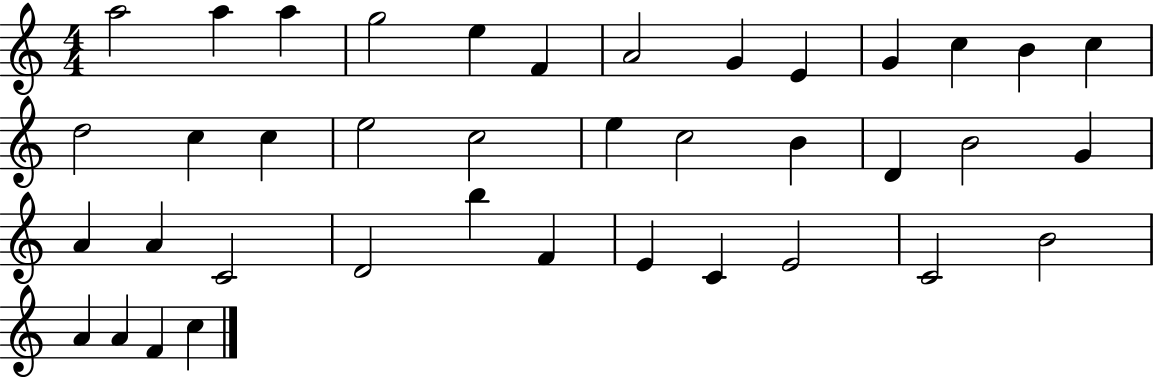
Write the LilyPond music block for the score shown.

{
  \clef treble
  \numericTimeSignature
  \time 4/4
  \key c \major
  a''2 a''4 a''4 | g''2 e''4 f'4 | a'2 g'4 e'4 | g'4 c''4 b'4 c''4 | \break d''2 c''4 c''4 | e''2 c''2 | e''4 c''2 b'4 | d'4 b'2 g'4 | \break a'4 a'4 c'2 | d'2 b''4 f'4 | e'4 c'4 e'2 | c'2 b'2 | \break a'4 a'4 f'4 c''4 | \bar "|."
}